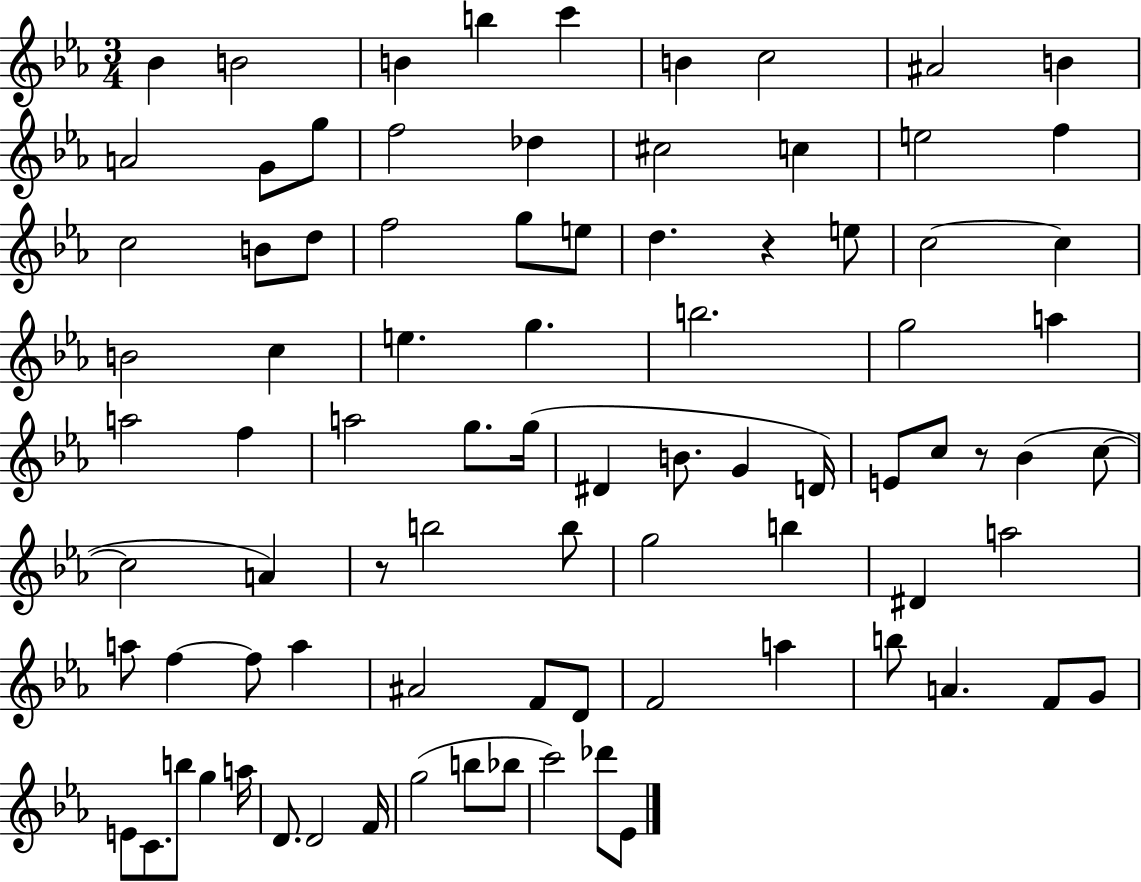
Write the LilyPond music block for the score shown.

{
  \clef treble
  \numericTimeSignature
  \time 3/4
  \key ees \major
  bes'4 b'2 | b'4 b''4 c'''4 | b'4 c''2 | ais'2 b'4 | \break a'2 g'8 g''8 | f''2 des''4 | cis''2 c''4 | e''2 f''4 | \break c''2 b'8 d''8 | f''2 g''8 e''8 | d''4. r4 e''8 | c''2~ c''4 | \break b'2 c''4 | e''4. g''4. | b''2. | g''2 a''4 | \break a''2 f''4 | a''2 g''8. g''16( | dis'4 b'8. g'4 d'16) | e'8 c''8 r8 bes'4( c''8~ | \break c''2 a'4) | r8 b''2 b''8 | g''2 b''4 | dis'4 a''2 | \break a''8 f''4~ f''8 a''4 | ais'2 f'8 d'8 | f'2 a''4 | b''8 a'4. f'8 g'8 | \break e'8 c'8. b''8 g''4 a''16 | d'8. d'2 f'16 | g''2( b''8 bes''8 | c'''2) des'''8 ees'8 | \break \bar "|."
}